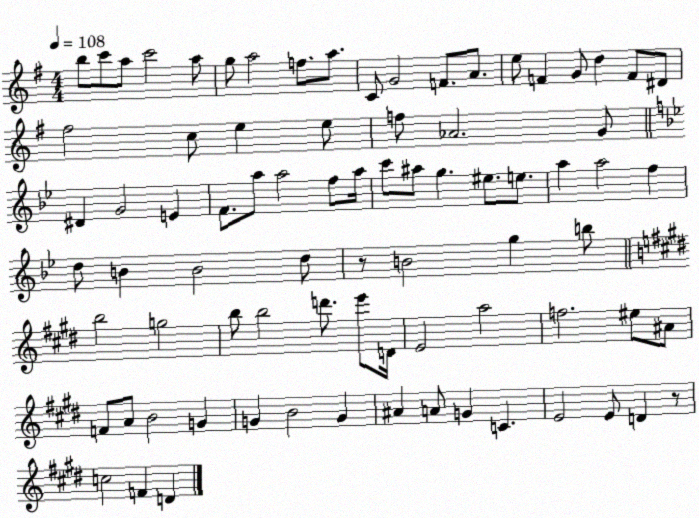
X:1
T:
M:4/4
L:1/8
Q:1/4=108
K:G
b c' a c'4 a | g a4 =f3/2 a3/2 | C G4 =F3/2 A3/2 | e =F2 G d2 =F ^D |
f4 c e2 e | =f _A6 G ||
K:Gm
^D2 G4 =E2 | F3/2 a a4 f a/2 | c' ^a g3 ^e3/2 =e3/2 | a2 a4 f2 |
d =B2 =B4 d | z =B4 g2 =b ||
K:E
b4 =g4 | b b4 =d'3/2 e' =D/2 | E4 a4 | =f6 ^e ^A |
=F A B4 =G2 | =G2 B4 =G2 | ^A2 =A =G2 =C3 | E4 E =D2 z |
=c4 =F2 =D2 |]